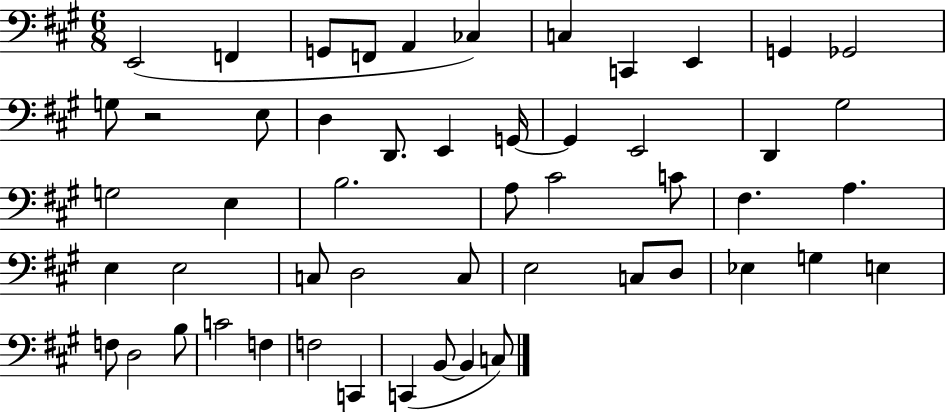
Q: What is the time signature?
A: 6/8